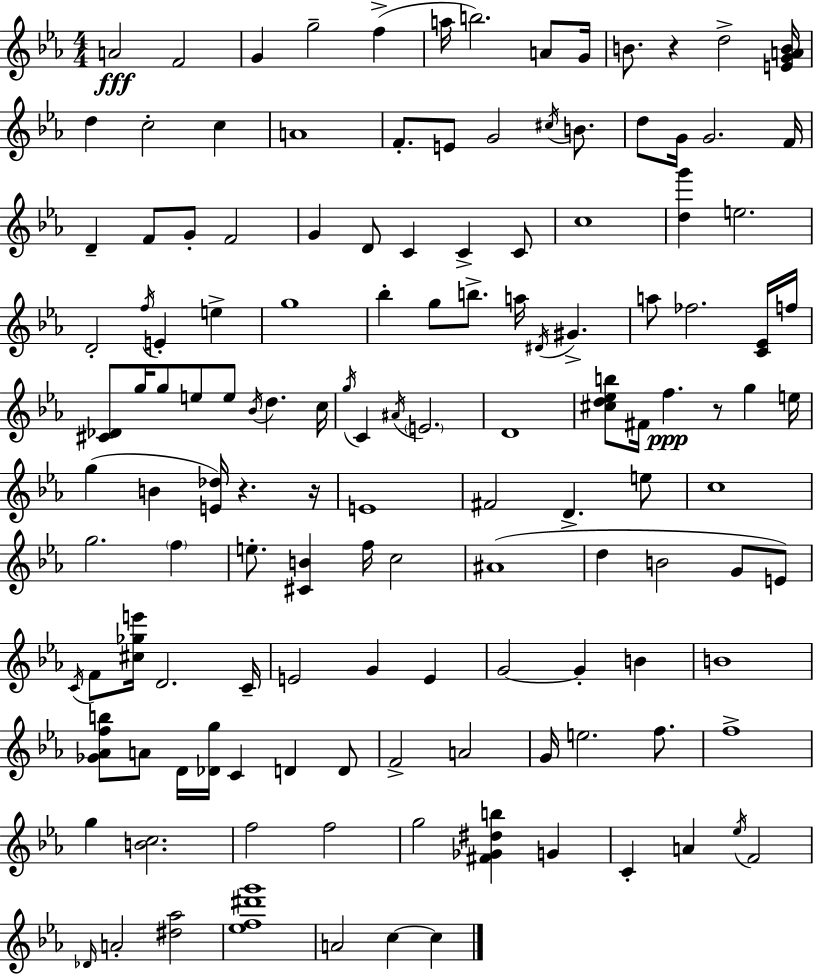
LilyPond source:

{
  \clef treble
  \numericTimeSignature
  \time 4/4
  \key c \minor
  a'2\fff f'2 | g'4 g''2-- f''4->( | a''16 b''2.) a'8 g'16 | b'8. r4 d''2-> <e' g' a' b'>16 | \break d''4 c''2-. c''4 | a'1 | f'8.-. e'8 g'2 \acciaccatura { cis''16 } b'8. | d''8 g'16 g'2. f'16 | \break d'4-- f'8 g'8-. f'2 | g'4 d'8 c'4 c'4-> c'8 | c''1 | <d'' g'''>4 e''2. | \break d'2-. \acciaccatura { f''16 } e'4-. e''4-> | g''1 | bes''4-. g''8 b''8.-> a''16 \acciaccatura { dis'16 } gis'4.-> | a''8 fes''2. <c' ees'>16 f''16 | \break <cis' des'>8 g''16 g''8 e''8 e''8 \acciaccatura { bes'16 } d''4. c''16 | \acciaccatura { g''16 } c'4 \acciaccatura { ais'16 } \parenthesize e'2. | d'1 | <cis'' d'' ees'' b''>8 fis'16 f''4.\ppp r8 g''4 e''16 | \break g''4( b'4 <e' des''>16) r4. r16 | e'1 | fis'2 d'4.-> e''8 | c''1 | \break g''2. \parenthesize f''4 | e''8.-. <cis' b'>4 f''16 c''2 | ais'1( | d''4 b'2 g'8 e'8) | \break \acciaccatura { c'16 } f'8 <cis'' ges'' e'''>16 d'2. c'16-- | e'2 g'4 e'4 | g'2~ g'4-. b'4 | b'1 | \break <ges' aes' f'' b''>8 a'8 d'16 <des' g''>16 c'4 d'4 d'8 | f'2-> a'2 | g'16 e''2. f''8. | f''1-> | \break g''4 <b' c''>2. | f''2 f''2 | g''2 <fis' ges' dis'' b''>4 g'4 | c'4-. a'4 \acciaccatura { ees''16 } f'2 | \break \grace { des'16 } a'2-. <dis'' aes''>2 | <ees'' f'' dis''' g'''>1 | a'2 c''4~ c''4 | \bar "|."
}